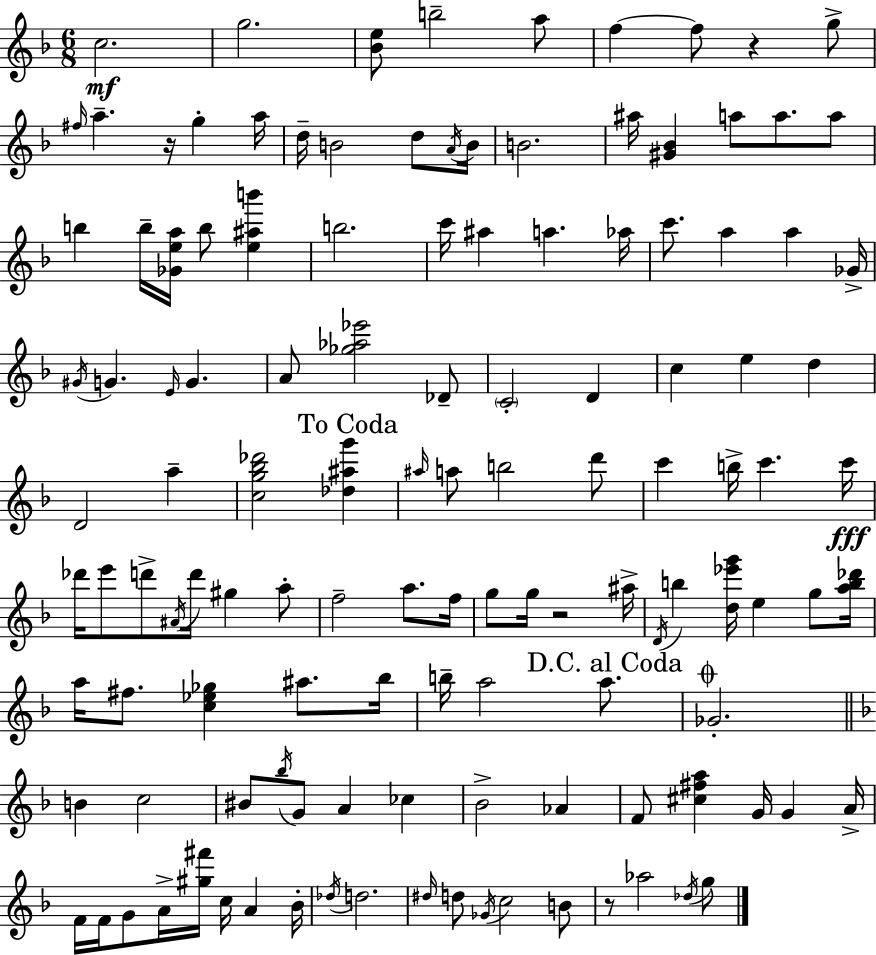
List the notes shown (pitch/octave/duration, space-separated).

C5/h. G5/h. [Bb4,E5]/e B5/h A5/e F5/q F5/e R/q G5/e {F#5/s} A5/q. R/s G5/q A5/s D5/s B4/h D5/e {A4/s} B4/s B4/h. A#5/s [G#4,Bb4]/q A5/e A5/e. A5/e B5/q B5/s [Gb4,E5,A5]/s B5/e [E5,A#5,B6]/q B5/h. C6/s A#5/q A5/q. Ab5/s C6/e. A5/q A5/q Gb4/s {G#4/s} G4/q. {E4/s} G4/q. A4/e [Gb5,Ab5,Eb6]/h Db4/e C4/h D4/q C5/q E5/q D5/q D4/h A5/q [C5,G5,Bb5,Db6]/h [Db5,A#5,G6]/q {A#5/s} A5/e B5/h D6/e C6/q B5/s C6/q. C6/s Db6/s E6/e D6/e {A#4/s} D6/s G#5/q A5/e F5/h A5/e. F5/s G5/e G5/s R/h A#5/s {D4/s} B5/q [D5,Eb6,G6]/s E5/q G5/e [A5,B5,Db6]/s A5/s F#5/e. [C5,Eb5,Gb5]/q A#5/e. Bb5/s B5/s A5/h A5/e. Gb4/h. B4/q C5/h B#4/e {Bb5/s} G4/e A4/q Cb5/q Bb4/h Ab4/q F4/e [C#5,F#5,A5]/q G4/s G4/q A4/s F4/s F4/s G4/e A4/s [G#5,F#6]/s C5/s A4/q Bb4/s {Db5/s} D5/h. {D#5/s} D5/e {Gb4/s} C5/h B4/e R/e Ab5/h {Db5/s} G5/e